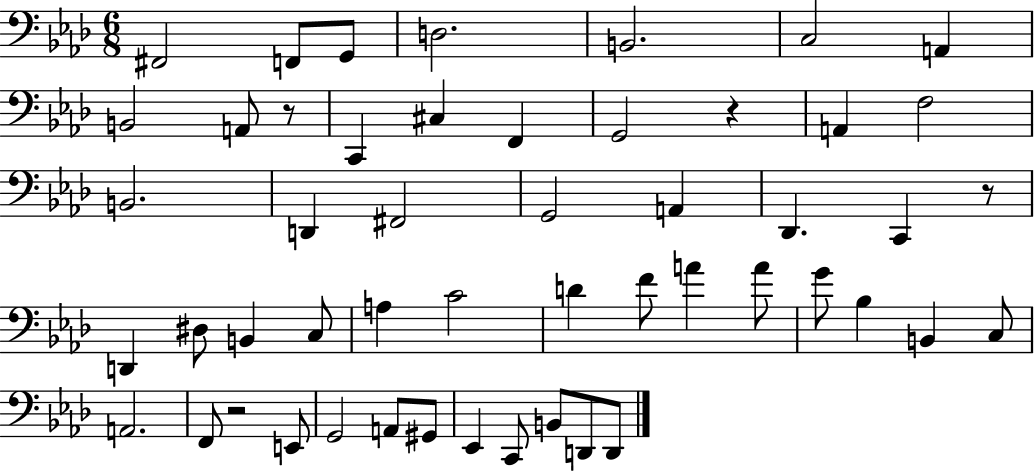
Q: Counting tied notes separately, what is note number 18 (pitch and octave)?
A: F#2